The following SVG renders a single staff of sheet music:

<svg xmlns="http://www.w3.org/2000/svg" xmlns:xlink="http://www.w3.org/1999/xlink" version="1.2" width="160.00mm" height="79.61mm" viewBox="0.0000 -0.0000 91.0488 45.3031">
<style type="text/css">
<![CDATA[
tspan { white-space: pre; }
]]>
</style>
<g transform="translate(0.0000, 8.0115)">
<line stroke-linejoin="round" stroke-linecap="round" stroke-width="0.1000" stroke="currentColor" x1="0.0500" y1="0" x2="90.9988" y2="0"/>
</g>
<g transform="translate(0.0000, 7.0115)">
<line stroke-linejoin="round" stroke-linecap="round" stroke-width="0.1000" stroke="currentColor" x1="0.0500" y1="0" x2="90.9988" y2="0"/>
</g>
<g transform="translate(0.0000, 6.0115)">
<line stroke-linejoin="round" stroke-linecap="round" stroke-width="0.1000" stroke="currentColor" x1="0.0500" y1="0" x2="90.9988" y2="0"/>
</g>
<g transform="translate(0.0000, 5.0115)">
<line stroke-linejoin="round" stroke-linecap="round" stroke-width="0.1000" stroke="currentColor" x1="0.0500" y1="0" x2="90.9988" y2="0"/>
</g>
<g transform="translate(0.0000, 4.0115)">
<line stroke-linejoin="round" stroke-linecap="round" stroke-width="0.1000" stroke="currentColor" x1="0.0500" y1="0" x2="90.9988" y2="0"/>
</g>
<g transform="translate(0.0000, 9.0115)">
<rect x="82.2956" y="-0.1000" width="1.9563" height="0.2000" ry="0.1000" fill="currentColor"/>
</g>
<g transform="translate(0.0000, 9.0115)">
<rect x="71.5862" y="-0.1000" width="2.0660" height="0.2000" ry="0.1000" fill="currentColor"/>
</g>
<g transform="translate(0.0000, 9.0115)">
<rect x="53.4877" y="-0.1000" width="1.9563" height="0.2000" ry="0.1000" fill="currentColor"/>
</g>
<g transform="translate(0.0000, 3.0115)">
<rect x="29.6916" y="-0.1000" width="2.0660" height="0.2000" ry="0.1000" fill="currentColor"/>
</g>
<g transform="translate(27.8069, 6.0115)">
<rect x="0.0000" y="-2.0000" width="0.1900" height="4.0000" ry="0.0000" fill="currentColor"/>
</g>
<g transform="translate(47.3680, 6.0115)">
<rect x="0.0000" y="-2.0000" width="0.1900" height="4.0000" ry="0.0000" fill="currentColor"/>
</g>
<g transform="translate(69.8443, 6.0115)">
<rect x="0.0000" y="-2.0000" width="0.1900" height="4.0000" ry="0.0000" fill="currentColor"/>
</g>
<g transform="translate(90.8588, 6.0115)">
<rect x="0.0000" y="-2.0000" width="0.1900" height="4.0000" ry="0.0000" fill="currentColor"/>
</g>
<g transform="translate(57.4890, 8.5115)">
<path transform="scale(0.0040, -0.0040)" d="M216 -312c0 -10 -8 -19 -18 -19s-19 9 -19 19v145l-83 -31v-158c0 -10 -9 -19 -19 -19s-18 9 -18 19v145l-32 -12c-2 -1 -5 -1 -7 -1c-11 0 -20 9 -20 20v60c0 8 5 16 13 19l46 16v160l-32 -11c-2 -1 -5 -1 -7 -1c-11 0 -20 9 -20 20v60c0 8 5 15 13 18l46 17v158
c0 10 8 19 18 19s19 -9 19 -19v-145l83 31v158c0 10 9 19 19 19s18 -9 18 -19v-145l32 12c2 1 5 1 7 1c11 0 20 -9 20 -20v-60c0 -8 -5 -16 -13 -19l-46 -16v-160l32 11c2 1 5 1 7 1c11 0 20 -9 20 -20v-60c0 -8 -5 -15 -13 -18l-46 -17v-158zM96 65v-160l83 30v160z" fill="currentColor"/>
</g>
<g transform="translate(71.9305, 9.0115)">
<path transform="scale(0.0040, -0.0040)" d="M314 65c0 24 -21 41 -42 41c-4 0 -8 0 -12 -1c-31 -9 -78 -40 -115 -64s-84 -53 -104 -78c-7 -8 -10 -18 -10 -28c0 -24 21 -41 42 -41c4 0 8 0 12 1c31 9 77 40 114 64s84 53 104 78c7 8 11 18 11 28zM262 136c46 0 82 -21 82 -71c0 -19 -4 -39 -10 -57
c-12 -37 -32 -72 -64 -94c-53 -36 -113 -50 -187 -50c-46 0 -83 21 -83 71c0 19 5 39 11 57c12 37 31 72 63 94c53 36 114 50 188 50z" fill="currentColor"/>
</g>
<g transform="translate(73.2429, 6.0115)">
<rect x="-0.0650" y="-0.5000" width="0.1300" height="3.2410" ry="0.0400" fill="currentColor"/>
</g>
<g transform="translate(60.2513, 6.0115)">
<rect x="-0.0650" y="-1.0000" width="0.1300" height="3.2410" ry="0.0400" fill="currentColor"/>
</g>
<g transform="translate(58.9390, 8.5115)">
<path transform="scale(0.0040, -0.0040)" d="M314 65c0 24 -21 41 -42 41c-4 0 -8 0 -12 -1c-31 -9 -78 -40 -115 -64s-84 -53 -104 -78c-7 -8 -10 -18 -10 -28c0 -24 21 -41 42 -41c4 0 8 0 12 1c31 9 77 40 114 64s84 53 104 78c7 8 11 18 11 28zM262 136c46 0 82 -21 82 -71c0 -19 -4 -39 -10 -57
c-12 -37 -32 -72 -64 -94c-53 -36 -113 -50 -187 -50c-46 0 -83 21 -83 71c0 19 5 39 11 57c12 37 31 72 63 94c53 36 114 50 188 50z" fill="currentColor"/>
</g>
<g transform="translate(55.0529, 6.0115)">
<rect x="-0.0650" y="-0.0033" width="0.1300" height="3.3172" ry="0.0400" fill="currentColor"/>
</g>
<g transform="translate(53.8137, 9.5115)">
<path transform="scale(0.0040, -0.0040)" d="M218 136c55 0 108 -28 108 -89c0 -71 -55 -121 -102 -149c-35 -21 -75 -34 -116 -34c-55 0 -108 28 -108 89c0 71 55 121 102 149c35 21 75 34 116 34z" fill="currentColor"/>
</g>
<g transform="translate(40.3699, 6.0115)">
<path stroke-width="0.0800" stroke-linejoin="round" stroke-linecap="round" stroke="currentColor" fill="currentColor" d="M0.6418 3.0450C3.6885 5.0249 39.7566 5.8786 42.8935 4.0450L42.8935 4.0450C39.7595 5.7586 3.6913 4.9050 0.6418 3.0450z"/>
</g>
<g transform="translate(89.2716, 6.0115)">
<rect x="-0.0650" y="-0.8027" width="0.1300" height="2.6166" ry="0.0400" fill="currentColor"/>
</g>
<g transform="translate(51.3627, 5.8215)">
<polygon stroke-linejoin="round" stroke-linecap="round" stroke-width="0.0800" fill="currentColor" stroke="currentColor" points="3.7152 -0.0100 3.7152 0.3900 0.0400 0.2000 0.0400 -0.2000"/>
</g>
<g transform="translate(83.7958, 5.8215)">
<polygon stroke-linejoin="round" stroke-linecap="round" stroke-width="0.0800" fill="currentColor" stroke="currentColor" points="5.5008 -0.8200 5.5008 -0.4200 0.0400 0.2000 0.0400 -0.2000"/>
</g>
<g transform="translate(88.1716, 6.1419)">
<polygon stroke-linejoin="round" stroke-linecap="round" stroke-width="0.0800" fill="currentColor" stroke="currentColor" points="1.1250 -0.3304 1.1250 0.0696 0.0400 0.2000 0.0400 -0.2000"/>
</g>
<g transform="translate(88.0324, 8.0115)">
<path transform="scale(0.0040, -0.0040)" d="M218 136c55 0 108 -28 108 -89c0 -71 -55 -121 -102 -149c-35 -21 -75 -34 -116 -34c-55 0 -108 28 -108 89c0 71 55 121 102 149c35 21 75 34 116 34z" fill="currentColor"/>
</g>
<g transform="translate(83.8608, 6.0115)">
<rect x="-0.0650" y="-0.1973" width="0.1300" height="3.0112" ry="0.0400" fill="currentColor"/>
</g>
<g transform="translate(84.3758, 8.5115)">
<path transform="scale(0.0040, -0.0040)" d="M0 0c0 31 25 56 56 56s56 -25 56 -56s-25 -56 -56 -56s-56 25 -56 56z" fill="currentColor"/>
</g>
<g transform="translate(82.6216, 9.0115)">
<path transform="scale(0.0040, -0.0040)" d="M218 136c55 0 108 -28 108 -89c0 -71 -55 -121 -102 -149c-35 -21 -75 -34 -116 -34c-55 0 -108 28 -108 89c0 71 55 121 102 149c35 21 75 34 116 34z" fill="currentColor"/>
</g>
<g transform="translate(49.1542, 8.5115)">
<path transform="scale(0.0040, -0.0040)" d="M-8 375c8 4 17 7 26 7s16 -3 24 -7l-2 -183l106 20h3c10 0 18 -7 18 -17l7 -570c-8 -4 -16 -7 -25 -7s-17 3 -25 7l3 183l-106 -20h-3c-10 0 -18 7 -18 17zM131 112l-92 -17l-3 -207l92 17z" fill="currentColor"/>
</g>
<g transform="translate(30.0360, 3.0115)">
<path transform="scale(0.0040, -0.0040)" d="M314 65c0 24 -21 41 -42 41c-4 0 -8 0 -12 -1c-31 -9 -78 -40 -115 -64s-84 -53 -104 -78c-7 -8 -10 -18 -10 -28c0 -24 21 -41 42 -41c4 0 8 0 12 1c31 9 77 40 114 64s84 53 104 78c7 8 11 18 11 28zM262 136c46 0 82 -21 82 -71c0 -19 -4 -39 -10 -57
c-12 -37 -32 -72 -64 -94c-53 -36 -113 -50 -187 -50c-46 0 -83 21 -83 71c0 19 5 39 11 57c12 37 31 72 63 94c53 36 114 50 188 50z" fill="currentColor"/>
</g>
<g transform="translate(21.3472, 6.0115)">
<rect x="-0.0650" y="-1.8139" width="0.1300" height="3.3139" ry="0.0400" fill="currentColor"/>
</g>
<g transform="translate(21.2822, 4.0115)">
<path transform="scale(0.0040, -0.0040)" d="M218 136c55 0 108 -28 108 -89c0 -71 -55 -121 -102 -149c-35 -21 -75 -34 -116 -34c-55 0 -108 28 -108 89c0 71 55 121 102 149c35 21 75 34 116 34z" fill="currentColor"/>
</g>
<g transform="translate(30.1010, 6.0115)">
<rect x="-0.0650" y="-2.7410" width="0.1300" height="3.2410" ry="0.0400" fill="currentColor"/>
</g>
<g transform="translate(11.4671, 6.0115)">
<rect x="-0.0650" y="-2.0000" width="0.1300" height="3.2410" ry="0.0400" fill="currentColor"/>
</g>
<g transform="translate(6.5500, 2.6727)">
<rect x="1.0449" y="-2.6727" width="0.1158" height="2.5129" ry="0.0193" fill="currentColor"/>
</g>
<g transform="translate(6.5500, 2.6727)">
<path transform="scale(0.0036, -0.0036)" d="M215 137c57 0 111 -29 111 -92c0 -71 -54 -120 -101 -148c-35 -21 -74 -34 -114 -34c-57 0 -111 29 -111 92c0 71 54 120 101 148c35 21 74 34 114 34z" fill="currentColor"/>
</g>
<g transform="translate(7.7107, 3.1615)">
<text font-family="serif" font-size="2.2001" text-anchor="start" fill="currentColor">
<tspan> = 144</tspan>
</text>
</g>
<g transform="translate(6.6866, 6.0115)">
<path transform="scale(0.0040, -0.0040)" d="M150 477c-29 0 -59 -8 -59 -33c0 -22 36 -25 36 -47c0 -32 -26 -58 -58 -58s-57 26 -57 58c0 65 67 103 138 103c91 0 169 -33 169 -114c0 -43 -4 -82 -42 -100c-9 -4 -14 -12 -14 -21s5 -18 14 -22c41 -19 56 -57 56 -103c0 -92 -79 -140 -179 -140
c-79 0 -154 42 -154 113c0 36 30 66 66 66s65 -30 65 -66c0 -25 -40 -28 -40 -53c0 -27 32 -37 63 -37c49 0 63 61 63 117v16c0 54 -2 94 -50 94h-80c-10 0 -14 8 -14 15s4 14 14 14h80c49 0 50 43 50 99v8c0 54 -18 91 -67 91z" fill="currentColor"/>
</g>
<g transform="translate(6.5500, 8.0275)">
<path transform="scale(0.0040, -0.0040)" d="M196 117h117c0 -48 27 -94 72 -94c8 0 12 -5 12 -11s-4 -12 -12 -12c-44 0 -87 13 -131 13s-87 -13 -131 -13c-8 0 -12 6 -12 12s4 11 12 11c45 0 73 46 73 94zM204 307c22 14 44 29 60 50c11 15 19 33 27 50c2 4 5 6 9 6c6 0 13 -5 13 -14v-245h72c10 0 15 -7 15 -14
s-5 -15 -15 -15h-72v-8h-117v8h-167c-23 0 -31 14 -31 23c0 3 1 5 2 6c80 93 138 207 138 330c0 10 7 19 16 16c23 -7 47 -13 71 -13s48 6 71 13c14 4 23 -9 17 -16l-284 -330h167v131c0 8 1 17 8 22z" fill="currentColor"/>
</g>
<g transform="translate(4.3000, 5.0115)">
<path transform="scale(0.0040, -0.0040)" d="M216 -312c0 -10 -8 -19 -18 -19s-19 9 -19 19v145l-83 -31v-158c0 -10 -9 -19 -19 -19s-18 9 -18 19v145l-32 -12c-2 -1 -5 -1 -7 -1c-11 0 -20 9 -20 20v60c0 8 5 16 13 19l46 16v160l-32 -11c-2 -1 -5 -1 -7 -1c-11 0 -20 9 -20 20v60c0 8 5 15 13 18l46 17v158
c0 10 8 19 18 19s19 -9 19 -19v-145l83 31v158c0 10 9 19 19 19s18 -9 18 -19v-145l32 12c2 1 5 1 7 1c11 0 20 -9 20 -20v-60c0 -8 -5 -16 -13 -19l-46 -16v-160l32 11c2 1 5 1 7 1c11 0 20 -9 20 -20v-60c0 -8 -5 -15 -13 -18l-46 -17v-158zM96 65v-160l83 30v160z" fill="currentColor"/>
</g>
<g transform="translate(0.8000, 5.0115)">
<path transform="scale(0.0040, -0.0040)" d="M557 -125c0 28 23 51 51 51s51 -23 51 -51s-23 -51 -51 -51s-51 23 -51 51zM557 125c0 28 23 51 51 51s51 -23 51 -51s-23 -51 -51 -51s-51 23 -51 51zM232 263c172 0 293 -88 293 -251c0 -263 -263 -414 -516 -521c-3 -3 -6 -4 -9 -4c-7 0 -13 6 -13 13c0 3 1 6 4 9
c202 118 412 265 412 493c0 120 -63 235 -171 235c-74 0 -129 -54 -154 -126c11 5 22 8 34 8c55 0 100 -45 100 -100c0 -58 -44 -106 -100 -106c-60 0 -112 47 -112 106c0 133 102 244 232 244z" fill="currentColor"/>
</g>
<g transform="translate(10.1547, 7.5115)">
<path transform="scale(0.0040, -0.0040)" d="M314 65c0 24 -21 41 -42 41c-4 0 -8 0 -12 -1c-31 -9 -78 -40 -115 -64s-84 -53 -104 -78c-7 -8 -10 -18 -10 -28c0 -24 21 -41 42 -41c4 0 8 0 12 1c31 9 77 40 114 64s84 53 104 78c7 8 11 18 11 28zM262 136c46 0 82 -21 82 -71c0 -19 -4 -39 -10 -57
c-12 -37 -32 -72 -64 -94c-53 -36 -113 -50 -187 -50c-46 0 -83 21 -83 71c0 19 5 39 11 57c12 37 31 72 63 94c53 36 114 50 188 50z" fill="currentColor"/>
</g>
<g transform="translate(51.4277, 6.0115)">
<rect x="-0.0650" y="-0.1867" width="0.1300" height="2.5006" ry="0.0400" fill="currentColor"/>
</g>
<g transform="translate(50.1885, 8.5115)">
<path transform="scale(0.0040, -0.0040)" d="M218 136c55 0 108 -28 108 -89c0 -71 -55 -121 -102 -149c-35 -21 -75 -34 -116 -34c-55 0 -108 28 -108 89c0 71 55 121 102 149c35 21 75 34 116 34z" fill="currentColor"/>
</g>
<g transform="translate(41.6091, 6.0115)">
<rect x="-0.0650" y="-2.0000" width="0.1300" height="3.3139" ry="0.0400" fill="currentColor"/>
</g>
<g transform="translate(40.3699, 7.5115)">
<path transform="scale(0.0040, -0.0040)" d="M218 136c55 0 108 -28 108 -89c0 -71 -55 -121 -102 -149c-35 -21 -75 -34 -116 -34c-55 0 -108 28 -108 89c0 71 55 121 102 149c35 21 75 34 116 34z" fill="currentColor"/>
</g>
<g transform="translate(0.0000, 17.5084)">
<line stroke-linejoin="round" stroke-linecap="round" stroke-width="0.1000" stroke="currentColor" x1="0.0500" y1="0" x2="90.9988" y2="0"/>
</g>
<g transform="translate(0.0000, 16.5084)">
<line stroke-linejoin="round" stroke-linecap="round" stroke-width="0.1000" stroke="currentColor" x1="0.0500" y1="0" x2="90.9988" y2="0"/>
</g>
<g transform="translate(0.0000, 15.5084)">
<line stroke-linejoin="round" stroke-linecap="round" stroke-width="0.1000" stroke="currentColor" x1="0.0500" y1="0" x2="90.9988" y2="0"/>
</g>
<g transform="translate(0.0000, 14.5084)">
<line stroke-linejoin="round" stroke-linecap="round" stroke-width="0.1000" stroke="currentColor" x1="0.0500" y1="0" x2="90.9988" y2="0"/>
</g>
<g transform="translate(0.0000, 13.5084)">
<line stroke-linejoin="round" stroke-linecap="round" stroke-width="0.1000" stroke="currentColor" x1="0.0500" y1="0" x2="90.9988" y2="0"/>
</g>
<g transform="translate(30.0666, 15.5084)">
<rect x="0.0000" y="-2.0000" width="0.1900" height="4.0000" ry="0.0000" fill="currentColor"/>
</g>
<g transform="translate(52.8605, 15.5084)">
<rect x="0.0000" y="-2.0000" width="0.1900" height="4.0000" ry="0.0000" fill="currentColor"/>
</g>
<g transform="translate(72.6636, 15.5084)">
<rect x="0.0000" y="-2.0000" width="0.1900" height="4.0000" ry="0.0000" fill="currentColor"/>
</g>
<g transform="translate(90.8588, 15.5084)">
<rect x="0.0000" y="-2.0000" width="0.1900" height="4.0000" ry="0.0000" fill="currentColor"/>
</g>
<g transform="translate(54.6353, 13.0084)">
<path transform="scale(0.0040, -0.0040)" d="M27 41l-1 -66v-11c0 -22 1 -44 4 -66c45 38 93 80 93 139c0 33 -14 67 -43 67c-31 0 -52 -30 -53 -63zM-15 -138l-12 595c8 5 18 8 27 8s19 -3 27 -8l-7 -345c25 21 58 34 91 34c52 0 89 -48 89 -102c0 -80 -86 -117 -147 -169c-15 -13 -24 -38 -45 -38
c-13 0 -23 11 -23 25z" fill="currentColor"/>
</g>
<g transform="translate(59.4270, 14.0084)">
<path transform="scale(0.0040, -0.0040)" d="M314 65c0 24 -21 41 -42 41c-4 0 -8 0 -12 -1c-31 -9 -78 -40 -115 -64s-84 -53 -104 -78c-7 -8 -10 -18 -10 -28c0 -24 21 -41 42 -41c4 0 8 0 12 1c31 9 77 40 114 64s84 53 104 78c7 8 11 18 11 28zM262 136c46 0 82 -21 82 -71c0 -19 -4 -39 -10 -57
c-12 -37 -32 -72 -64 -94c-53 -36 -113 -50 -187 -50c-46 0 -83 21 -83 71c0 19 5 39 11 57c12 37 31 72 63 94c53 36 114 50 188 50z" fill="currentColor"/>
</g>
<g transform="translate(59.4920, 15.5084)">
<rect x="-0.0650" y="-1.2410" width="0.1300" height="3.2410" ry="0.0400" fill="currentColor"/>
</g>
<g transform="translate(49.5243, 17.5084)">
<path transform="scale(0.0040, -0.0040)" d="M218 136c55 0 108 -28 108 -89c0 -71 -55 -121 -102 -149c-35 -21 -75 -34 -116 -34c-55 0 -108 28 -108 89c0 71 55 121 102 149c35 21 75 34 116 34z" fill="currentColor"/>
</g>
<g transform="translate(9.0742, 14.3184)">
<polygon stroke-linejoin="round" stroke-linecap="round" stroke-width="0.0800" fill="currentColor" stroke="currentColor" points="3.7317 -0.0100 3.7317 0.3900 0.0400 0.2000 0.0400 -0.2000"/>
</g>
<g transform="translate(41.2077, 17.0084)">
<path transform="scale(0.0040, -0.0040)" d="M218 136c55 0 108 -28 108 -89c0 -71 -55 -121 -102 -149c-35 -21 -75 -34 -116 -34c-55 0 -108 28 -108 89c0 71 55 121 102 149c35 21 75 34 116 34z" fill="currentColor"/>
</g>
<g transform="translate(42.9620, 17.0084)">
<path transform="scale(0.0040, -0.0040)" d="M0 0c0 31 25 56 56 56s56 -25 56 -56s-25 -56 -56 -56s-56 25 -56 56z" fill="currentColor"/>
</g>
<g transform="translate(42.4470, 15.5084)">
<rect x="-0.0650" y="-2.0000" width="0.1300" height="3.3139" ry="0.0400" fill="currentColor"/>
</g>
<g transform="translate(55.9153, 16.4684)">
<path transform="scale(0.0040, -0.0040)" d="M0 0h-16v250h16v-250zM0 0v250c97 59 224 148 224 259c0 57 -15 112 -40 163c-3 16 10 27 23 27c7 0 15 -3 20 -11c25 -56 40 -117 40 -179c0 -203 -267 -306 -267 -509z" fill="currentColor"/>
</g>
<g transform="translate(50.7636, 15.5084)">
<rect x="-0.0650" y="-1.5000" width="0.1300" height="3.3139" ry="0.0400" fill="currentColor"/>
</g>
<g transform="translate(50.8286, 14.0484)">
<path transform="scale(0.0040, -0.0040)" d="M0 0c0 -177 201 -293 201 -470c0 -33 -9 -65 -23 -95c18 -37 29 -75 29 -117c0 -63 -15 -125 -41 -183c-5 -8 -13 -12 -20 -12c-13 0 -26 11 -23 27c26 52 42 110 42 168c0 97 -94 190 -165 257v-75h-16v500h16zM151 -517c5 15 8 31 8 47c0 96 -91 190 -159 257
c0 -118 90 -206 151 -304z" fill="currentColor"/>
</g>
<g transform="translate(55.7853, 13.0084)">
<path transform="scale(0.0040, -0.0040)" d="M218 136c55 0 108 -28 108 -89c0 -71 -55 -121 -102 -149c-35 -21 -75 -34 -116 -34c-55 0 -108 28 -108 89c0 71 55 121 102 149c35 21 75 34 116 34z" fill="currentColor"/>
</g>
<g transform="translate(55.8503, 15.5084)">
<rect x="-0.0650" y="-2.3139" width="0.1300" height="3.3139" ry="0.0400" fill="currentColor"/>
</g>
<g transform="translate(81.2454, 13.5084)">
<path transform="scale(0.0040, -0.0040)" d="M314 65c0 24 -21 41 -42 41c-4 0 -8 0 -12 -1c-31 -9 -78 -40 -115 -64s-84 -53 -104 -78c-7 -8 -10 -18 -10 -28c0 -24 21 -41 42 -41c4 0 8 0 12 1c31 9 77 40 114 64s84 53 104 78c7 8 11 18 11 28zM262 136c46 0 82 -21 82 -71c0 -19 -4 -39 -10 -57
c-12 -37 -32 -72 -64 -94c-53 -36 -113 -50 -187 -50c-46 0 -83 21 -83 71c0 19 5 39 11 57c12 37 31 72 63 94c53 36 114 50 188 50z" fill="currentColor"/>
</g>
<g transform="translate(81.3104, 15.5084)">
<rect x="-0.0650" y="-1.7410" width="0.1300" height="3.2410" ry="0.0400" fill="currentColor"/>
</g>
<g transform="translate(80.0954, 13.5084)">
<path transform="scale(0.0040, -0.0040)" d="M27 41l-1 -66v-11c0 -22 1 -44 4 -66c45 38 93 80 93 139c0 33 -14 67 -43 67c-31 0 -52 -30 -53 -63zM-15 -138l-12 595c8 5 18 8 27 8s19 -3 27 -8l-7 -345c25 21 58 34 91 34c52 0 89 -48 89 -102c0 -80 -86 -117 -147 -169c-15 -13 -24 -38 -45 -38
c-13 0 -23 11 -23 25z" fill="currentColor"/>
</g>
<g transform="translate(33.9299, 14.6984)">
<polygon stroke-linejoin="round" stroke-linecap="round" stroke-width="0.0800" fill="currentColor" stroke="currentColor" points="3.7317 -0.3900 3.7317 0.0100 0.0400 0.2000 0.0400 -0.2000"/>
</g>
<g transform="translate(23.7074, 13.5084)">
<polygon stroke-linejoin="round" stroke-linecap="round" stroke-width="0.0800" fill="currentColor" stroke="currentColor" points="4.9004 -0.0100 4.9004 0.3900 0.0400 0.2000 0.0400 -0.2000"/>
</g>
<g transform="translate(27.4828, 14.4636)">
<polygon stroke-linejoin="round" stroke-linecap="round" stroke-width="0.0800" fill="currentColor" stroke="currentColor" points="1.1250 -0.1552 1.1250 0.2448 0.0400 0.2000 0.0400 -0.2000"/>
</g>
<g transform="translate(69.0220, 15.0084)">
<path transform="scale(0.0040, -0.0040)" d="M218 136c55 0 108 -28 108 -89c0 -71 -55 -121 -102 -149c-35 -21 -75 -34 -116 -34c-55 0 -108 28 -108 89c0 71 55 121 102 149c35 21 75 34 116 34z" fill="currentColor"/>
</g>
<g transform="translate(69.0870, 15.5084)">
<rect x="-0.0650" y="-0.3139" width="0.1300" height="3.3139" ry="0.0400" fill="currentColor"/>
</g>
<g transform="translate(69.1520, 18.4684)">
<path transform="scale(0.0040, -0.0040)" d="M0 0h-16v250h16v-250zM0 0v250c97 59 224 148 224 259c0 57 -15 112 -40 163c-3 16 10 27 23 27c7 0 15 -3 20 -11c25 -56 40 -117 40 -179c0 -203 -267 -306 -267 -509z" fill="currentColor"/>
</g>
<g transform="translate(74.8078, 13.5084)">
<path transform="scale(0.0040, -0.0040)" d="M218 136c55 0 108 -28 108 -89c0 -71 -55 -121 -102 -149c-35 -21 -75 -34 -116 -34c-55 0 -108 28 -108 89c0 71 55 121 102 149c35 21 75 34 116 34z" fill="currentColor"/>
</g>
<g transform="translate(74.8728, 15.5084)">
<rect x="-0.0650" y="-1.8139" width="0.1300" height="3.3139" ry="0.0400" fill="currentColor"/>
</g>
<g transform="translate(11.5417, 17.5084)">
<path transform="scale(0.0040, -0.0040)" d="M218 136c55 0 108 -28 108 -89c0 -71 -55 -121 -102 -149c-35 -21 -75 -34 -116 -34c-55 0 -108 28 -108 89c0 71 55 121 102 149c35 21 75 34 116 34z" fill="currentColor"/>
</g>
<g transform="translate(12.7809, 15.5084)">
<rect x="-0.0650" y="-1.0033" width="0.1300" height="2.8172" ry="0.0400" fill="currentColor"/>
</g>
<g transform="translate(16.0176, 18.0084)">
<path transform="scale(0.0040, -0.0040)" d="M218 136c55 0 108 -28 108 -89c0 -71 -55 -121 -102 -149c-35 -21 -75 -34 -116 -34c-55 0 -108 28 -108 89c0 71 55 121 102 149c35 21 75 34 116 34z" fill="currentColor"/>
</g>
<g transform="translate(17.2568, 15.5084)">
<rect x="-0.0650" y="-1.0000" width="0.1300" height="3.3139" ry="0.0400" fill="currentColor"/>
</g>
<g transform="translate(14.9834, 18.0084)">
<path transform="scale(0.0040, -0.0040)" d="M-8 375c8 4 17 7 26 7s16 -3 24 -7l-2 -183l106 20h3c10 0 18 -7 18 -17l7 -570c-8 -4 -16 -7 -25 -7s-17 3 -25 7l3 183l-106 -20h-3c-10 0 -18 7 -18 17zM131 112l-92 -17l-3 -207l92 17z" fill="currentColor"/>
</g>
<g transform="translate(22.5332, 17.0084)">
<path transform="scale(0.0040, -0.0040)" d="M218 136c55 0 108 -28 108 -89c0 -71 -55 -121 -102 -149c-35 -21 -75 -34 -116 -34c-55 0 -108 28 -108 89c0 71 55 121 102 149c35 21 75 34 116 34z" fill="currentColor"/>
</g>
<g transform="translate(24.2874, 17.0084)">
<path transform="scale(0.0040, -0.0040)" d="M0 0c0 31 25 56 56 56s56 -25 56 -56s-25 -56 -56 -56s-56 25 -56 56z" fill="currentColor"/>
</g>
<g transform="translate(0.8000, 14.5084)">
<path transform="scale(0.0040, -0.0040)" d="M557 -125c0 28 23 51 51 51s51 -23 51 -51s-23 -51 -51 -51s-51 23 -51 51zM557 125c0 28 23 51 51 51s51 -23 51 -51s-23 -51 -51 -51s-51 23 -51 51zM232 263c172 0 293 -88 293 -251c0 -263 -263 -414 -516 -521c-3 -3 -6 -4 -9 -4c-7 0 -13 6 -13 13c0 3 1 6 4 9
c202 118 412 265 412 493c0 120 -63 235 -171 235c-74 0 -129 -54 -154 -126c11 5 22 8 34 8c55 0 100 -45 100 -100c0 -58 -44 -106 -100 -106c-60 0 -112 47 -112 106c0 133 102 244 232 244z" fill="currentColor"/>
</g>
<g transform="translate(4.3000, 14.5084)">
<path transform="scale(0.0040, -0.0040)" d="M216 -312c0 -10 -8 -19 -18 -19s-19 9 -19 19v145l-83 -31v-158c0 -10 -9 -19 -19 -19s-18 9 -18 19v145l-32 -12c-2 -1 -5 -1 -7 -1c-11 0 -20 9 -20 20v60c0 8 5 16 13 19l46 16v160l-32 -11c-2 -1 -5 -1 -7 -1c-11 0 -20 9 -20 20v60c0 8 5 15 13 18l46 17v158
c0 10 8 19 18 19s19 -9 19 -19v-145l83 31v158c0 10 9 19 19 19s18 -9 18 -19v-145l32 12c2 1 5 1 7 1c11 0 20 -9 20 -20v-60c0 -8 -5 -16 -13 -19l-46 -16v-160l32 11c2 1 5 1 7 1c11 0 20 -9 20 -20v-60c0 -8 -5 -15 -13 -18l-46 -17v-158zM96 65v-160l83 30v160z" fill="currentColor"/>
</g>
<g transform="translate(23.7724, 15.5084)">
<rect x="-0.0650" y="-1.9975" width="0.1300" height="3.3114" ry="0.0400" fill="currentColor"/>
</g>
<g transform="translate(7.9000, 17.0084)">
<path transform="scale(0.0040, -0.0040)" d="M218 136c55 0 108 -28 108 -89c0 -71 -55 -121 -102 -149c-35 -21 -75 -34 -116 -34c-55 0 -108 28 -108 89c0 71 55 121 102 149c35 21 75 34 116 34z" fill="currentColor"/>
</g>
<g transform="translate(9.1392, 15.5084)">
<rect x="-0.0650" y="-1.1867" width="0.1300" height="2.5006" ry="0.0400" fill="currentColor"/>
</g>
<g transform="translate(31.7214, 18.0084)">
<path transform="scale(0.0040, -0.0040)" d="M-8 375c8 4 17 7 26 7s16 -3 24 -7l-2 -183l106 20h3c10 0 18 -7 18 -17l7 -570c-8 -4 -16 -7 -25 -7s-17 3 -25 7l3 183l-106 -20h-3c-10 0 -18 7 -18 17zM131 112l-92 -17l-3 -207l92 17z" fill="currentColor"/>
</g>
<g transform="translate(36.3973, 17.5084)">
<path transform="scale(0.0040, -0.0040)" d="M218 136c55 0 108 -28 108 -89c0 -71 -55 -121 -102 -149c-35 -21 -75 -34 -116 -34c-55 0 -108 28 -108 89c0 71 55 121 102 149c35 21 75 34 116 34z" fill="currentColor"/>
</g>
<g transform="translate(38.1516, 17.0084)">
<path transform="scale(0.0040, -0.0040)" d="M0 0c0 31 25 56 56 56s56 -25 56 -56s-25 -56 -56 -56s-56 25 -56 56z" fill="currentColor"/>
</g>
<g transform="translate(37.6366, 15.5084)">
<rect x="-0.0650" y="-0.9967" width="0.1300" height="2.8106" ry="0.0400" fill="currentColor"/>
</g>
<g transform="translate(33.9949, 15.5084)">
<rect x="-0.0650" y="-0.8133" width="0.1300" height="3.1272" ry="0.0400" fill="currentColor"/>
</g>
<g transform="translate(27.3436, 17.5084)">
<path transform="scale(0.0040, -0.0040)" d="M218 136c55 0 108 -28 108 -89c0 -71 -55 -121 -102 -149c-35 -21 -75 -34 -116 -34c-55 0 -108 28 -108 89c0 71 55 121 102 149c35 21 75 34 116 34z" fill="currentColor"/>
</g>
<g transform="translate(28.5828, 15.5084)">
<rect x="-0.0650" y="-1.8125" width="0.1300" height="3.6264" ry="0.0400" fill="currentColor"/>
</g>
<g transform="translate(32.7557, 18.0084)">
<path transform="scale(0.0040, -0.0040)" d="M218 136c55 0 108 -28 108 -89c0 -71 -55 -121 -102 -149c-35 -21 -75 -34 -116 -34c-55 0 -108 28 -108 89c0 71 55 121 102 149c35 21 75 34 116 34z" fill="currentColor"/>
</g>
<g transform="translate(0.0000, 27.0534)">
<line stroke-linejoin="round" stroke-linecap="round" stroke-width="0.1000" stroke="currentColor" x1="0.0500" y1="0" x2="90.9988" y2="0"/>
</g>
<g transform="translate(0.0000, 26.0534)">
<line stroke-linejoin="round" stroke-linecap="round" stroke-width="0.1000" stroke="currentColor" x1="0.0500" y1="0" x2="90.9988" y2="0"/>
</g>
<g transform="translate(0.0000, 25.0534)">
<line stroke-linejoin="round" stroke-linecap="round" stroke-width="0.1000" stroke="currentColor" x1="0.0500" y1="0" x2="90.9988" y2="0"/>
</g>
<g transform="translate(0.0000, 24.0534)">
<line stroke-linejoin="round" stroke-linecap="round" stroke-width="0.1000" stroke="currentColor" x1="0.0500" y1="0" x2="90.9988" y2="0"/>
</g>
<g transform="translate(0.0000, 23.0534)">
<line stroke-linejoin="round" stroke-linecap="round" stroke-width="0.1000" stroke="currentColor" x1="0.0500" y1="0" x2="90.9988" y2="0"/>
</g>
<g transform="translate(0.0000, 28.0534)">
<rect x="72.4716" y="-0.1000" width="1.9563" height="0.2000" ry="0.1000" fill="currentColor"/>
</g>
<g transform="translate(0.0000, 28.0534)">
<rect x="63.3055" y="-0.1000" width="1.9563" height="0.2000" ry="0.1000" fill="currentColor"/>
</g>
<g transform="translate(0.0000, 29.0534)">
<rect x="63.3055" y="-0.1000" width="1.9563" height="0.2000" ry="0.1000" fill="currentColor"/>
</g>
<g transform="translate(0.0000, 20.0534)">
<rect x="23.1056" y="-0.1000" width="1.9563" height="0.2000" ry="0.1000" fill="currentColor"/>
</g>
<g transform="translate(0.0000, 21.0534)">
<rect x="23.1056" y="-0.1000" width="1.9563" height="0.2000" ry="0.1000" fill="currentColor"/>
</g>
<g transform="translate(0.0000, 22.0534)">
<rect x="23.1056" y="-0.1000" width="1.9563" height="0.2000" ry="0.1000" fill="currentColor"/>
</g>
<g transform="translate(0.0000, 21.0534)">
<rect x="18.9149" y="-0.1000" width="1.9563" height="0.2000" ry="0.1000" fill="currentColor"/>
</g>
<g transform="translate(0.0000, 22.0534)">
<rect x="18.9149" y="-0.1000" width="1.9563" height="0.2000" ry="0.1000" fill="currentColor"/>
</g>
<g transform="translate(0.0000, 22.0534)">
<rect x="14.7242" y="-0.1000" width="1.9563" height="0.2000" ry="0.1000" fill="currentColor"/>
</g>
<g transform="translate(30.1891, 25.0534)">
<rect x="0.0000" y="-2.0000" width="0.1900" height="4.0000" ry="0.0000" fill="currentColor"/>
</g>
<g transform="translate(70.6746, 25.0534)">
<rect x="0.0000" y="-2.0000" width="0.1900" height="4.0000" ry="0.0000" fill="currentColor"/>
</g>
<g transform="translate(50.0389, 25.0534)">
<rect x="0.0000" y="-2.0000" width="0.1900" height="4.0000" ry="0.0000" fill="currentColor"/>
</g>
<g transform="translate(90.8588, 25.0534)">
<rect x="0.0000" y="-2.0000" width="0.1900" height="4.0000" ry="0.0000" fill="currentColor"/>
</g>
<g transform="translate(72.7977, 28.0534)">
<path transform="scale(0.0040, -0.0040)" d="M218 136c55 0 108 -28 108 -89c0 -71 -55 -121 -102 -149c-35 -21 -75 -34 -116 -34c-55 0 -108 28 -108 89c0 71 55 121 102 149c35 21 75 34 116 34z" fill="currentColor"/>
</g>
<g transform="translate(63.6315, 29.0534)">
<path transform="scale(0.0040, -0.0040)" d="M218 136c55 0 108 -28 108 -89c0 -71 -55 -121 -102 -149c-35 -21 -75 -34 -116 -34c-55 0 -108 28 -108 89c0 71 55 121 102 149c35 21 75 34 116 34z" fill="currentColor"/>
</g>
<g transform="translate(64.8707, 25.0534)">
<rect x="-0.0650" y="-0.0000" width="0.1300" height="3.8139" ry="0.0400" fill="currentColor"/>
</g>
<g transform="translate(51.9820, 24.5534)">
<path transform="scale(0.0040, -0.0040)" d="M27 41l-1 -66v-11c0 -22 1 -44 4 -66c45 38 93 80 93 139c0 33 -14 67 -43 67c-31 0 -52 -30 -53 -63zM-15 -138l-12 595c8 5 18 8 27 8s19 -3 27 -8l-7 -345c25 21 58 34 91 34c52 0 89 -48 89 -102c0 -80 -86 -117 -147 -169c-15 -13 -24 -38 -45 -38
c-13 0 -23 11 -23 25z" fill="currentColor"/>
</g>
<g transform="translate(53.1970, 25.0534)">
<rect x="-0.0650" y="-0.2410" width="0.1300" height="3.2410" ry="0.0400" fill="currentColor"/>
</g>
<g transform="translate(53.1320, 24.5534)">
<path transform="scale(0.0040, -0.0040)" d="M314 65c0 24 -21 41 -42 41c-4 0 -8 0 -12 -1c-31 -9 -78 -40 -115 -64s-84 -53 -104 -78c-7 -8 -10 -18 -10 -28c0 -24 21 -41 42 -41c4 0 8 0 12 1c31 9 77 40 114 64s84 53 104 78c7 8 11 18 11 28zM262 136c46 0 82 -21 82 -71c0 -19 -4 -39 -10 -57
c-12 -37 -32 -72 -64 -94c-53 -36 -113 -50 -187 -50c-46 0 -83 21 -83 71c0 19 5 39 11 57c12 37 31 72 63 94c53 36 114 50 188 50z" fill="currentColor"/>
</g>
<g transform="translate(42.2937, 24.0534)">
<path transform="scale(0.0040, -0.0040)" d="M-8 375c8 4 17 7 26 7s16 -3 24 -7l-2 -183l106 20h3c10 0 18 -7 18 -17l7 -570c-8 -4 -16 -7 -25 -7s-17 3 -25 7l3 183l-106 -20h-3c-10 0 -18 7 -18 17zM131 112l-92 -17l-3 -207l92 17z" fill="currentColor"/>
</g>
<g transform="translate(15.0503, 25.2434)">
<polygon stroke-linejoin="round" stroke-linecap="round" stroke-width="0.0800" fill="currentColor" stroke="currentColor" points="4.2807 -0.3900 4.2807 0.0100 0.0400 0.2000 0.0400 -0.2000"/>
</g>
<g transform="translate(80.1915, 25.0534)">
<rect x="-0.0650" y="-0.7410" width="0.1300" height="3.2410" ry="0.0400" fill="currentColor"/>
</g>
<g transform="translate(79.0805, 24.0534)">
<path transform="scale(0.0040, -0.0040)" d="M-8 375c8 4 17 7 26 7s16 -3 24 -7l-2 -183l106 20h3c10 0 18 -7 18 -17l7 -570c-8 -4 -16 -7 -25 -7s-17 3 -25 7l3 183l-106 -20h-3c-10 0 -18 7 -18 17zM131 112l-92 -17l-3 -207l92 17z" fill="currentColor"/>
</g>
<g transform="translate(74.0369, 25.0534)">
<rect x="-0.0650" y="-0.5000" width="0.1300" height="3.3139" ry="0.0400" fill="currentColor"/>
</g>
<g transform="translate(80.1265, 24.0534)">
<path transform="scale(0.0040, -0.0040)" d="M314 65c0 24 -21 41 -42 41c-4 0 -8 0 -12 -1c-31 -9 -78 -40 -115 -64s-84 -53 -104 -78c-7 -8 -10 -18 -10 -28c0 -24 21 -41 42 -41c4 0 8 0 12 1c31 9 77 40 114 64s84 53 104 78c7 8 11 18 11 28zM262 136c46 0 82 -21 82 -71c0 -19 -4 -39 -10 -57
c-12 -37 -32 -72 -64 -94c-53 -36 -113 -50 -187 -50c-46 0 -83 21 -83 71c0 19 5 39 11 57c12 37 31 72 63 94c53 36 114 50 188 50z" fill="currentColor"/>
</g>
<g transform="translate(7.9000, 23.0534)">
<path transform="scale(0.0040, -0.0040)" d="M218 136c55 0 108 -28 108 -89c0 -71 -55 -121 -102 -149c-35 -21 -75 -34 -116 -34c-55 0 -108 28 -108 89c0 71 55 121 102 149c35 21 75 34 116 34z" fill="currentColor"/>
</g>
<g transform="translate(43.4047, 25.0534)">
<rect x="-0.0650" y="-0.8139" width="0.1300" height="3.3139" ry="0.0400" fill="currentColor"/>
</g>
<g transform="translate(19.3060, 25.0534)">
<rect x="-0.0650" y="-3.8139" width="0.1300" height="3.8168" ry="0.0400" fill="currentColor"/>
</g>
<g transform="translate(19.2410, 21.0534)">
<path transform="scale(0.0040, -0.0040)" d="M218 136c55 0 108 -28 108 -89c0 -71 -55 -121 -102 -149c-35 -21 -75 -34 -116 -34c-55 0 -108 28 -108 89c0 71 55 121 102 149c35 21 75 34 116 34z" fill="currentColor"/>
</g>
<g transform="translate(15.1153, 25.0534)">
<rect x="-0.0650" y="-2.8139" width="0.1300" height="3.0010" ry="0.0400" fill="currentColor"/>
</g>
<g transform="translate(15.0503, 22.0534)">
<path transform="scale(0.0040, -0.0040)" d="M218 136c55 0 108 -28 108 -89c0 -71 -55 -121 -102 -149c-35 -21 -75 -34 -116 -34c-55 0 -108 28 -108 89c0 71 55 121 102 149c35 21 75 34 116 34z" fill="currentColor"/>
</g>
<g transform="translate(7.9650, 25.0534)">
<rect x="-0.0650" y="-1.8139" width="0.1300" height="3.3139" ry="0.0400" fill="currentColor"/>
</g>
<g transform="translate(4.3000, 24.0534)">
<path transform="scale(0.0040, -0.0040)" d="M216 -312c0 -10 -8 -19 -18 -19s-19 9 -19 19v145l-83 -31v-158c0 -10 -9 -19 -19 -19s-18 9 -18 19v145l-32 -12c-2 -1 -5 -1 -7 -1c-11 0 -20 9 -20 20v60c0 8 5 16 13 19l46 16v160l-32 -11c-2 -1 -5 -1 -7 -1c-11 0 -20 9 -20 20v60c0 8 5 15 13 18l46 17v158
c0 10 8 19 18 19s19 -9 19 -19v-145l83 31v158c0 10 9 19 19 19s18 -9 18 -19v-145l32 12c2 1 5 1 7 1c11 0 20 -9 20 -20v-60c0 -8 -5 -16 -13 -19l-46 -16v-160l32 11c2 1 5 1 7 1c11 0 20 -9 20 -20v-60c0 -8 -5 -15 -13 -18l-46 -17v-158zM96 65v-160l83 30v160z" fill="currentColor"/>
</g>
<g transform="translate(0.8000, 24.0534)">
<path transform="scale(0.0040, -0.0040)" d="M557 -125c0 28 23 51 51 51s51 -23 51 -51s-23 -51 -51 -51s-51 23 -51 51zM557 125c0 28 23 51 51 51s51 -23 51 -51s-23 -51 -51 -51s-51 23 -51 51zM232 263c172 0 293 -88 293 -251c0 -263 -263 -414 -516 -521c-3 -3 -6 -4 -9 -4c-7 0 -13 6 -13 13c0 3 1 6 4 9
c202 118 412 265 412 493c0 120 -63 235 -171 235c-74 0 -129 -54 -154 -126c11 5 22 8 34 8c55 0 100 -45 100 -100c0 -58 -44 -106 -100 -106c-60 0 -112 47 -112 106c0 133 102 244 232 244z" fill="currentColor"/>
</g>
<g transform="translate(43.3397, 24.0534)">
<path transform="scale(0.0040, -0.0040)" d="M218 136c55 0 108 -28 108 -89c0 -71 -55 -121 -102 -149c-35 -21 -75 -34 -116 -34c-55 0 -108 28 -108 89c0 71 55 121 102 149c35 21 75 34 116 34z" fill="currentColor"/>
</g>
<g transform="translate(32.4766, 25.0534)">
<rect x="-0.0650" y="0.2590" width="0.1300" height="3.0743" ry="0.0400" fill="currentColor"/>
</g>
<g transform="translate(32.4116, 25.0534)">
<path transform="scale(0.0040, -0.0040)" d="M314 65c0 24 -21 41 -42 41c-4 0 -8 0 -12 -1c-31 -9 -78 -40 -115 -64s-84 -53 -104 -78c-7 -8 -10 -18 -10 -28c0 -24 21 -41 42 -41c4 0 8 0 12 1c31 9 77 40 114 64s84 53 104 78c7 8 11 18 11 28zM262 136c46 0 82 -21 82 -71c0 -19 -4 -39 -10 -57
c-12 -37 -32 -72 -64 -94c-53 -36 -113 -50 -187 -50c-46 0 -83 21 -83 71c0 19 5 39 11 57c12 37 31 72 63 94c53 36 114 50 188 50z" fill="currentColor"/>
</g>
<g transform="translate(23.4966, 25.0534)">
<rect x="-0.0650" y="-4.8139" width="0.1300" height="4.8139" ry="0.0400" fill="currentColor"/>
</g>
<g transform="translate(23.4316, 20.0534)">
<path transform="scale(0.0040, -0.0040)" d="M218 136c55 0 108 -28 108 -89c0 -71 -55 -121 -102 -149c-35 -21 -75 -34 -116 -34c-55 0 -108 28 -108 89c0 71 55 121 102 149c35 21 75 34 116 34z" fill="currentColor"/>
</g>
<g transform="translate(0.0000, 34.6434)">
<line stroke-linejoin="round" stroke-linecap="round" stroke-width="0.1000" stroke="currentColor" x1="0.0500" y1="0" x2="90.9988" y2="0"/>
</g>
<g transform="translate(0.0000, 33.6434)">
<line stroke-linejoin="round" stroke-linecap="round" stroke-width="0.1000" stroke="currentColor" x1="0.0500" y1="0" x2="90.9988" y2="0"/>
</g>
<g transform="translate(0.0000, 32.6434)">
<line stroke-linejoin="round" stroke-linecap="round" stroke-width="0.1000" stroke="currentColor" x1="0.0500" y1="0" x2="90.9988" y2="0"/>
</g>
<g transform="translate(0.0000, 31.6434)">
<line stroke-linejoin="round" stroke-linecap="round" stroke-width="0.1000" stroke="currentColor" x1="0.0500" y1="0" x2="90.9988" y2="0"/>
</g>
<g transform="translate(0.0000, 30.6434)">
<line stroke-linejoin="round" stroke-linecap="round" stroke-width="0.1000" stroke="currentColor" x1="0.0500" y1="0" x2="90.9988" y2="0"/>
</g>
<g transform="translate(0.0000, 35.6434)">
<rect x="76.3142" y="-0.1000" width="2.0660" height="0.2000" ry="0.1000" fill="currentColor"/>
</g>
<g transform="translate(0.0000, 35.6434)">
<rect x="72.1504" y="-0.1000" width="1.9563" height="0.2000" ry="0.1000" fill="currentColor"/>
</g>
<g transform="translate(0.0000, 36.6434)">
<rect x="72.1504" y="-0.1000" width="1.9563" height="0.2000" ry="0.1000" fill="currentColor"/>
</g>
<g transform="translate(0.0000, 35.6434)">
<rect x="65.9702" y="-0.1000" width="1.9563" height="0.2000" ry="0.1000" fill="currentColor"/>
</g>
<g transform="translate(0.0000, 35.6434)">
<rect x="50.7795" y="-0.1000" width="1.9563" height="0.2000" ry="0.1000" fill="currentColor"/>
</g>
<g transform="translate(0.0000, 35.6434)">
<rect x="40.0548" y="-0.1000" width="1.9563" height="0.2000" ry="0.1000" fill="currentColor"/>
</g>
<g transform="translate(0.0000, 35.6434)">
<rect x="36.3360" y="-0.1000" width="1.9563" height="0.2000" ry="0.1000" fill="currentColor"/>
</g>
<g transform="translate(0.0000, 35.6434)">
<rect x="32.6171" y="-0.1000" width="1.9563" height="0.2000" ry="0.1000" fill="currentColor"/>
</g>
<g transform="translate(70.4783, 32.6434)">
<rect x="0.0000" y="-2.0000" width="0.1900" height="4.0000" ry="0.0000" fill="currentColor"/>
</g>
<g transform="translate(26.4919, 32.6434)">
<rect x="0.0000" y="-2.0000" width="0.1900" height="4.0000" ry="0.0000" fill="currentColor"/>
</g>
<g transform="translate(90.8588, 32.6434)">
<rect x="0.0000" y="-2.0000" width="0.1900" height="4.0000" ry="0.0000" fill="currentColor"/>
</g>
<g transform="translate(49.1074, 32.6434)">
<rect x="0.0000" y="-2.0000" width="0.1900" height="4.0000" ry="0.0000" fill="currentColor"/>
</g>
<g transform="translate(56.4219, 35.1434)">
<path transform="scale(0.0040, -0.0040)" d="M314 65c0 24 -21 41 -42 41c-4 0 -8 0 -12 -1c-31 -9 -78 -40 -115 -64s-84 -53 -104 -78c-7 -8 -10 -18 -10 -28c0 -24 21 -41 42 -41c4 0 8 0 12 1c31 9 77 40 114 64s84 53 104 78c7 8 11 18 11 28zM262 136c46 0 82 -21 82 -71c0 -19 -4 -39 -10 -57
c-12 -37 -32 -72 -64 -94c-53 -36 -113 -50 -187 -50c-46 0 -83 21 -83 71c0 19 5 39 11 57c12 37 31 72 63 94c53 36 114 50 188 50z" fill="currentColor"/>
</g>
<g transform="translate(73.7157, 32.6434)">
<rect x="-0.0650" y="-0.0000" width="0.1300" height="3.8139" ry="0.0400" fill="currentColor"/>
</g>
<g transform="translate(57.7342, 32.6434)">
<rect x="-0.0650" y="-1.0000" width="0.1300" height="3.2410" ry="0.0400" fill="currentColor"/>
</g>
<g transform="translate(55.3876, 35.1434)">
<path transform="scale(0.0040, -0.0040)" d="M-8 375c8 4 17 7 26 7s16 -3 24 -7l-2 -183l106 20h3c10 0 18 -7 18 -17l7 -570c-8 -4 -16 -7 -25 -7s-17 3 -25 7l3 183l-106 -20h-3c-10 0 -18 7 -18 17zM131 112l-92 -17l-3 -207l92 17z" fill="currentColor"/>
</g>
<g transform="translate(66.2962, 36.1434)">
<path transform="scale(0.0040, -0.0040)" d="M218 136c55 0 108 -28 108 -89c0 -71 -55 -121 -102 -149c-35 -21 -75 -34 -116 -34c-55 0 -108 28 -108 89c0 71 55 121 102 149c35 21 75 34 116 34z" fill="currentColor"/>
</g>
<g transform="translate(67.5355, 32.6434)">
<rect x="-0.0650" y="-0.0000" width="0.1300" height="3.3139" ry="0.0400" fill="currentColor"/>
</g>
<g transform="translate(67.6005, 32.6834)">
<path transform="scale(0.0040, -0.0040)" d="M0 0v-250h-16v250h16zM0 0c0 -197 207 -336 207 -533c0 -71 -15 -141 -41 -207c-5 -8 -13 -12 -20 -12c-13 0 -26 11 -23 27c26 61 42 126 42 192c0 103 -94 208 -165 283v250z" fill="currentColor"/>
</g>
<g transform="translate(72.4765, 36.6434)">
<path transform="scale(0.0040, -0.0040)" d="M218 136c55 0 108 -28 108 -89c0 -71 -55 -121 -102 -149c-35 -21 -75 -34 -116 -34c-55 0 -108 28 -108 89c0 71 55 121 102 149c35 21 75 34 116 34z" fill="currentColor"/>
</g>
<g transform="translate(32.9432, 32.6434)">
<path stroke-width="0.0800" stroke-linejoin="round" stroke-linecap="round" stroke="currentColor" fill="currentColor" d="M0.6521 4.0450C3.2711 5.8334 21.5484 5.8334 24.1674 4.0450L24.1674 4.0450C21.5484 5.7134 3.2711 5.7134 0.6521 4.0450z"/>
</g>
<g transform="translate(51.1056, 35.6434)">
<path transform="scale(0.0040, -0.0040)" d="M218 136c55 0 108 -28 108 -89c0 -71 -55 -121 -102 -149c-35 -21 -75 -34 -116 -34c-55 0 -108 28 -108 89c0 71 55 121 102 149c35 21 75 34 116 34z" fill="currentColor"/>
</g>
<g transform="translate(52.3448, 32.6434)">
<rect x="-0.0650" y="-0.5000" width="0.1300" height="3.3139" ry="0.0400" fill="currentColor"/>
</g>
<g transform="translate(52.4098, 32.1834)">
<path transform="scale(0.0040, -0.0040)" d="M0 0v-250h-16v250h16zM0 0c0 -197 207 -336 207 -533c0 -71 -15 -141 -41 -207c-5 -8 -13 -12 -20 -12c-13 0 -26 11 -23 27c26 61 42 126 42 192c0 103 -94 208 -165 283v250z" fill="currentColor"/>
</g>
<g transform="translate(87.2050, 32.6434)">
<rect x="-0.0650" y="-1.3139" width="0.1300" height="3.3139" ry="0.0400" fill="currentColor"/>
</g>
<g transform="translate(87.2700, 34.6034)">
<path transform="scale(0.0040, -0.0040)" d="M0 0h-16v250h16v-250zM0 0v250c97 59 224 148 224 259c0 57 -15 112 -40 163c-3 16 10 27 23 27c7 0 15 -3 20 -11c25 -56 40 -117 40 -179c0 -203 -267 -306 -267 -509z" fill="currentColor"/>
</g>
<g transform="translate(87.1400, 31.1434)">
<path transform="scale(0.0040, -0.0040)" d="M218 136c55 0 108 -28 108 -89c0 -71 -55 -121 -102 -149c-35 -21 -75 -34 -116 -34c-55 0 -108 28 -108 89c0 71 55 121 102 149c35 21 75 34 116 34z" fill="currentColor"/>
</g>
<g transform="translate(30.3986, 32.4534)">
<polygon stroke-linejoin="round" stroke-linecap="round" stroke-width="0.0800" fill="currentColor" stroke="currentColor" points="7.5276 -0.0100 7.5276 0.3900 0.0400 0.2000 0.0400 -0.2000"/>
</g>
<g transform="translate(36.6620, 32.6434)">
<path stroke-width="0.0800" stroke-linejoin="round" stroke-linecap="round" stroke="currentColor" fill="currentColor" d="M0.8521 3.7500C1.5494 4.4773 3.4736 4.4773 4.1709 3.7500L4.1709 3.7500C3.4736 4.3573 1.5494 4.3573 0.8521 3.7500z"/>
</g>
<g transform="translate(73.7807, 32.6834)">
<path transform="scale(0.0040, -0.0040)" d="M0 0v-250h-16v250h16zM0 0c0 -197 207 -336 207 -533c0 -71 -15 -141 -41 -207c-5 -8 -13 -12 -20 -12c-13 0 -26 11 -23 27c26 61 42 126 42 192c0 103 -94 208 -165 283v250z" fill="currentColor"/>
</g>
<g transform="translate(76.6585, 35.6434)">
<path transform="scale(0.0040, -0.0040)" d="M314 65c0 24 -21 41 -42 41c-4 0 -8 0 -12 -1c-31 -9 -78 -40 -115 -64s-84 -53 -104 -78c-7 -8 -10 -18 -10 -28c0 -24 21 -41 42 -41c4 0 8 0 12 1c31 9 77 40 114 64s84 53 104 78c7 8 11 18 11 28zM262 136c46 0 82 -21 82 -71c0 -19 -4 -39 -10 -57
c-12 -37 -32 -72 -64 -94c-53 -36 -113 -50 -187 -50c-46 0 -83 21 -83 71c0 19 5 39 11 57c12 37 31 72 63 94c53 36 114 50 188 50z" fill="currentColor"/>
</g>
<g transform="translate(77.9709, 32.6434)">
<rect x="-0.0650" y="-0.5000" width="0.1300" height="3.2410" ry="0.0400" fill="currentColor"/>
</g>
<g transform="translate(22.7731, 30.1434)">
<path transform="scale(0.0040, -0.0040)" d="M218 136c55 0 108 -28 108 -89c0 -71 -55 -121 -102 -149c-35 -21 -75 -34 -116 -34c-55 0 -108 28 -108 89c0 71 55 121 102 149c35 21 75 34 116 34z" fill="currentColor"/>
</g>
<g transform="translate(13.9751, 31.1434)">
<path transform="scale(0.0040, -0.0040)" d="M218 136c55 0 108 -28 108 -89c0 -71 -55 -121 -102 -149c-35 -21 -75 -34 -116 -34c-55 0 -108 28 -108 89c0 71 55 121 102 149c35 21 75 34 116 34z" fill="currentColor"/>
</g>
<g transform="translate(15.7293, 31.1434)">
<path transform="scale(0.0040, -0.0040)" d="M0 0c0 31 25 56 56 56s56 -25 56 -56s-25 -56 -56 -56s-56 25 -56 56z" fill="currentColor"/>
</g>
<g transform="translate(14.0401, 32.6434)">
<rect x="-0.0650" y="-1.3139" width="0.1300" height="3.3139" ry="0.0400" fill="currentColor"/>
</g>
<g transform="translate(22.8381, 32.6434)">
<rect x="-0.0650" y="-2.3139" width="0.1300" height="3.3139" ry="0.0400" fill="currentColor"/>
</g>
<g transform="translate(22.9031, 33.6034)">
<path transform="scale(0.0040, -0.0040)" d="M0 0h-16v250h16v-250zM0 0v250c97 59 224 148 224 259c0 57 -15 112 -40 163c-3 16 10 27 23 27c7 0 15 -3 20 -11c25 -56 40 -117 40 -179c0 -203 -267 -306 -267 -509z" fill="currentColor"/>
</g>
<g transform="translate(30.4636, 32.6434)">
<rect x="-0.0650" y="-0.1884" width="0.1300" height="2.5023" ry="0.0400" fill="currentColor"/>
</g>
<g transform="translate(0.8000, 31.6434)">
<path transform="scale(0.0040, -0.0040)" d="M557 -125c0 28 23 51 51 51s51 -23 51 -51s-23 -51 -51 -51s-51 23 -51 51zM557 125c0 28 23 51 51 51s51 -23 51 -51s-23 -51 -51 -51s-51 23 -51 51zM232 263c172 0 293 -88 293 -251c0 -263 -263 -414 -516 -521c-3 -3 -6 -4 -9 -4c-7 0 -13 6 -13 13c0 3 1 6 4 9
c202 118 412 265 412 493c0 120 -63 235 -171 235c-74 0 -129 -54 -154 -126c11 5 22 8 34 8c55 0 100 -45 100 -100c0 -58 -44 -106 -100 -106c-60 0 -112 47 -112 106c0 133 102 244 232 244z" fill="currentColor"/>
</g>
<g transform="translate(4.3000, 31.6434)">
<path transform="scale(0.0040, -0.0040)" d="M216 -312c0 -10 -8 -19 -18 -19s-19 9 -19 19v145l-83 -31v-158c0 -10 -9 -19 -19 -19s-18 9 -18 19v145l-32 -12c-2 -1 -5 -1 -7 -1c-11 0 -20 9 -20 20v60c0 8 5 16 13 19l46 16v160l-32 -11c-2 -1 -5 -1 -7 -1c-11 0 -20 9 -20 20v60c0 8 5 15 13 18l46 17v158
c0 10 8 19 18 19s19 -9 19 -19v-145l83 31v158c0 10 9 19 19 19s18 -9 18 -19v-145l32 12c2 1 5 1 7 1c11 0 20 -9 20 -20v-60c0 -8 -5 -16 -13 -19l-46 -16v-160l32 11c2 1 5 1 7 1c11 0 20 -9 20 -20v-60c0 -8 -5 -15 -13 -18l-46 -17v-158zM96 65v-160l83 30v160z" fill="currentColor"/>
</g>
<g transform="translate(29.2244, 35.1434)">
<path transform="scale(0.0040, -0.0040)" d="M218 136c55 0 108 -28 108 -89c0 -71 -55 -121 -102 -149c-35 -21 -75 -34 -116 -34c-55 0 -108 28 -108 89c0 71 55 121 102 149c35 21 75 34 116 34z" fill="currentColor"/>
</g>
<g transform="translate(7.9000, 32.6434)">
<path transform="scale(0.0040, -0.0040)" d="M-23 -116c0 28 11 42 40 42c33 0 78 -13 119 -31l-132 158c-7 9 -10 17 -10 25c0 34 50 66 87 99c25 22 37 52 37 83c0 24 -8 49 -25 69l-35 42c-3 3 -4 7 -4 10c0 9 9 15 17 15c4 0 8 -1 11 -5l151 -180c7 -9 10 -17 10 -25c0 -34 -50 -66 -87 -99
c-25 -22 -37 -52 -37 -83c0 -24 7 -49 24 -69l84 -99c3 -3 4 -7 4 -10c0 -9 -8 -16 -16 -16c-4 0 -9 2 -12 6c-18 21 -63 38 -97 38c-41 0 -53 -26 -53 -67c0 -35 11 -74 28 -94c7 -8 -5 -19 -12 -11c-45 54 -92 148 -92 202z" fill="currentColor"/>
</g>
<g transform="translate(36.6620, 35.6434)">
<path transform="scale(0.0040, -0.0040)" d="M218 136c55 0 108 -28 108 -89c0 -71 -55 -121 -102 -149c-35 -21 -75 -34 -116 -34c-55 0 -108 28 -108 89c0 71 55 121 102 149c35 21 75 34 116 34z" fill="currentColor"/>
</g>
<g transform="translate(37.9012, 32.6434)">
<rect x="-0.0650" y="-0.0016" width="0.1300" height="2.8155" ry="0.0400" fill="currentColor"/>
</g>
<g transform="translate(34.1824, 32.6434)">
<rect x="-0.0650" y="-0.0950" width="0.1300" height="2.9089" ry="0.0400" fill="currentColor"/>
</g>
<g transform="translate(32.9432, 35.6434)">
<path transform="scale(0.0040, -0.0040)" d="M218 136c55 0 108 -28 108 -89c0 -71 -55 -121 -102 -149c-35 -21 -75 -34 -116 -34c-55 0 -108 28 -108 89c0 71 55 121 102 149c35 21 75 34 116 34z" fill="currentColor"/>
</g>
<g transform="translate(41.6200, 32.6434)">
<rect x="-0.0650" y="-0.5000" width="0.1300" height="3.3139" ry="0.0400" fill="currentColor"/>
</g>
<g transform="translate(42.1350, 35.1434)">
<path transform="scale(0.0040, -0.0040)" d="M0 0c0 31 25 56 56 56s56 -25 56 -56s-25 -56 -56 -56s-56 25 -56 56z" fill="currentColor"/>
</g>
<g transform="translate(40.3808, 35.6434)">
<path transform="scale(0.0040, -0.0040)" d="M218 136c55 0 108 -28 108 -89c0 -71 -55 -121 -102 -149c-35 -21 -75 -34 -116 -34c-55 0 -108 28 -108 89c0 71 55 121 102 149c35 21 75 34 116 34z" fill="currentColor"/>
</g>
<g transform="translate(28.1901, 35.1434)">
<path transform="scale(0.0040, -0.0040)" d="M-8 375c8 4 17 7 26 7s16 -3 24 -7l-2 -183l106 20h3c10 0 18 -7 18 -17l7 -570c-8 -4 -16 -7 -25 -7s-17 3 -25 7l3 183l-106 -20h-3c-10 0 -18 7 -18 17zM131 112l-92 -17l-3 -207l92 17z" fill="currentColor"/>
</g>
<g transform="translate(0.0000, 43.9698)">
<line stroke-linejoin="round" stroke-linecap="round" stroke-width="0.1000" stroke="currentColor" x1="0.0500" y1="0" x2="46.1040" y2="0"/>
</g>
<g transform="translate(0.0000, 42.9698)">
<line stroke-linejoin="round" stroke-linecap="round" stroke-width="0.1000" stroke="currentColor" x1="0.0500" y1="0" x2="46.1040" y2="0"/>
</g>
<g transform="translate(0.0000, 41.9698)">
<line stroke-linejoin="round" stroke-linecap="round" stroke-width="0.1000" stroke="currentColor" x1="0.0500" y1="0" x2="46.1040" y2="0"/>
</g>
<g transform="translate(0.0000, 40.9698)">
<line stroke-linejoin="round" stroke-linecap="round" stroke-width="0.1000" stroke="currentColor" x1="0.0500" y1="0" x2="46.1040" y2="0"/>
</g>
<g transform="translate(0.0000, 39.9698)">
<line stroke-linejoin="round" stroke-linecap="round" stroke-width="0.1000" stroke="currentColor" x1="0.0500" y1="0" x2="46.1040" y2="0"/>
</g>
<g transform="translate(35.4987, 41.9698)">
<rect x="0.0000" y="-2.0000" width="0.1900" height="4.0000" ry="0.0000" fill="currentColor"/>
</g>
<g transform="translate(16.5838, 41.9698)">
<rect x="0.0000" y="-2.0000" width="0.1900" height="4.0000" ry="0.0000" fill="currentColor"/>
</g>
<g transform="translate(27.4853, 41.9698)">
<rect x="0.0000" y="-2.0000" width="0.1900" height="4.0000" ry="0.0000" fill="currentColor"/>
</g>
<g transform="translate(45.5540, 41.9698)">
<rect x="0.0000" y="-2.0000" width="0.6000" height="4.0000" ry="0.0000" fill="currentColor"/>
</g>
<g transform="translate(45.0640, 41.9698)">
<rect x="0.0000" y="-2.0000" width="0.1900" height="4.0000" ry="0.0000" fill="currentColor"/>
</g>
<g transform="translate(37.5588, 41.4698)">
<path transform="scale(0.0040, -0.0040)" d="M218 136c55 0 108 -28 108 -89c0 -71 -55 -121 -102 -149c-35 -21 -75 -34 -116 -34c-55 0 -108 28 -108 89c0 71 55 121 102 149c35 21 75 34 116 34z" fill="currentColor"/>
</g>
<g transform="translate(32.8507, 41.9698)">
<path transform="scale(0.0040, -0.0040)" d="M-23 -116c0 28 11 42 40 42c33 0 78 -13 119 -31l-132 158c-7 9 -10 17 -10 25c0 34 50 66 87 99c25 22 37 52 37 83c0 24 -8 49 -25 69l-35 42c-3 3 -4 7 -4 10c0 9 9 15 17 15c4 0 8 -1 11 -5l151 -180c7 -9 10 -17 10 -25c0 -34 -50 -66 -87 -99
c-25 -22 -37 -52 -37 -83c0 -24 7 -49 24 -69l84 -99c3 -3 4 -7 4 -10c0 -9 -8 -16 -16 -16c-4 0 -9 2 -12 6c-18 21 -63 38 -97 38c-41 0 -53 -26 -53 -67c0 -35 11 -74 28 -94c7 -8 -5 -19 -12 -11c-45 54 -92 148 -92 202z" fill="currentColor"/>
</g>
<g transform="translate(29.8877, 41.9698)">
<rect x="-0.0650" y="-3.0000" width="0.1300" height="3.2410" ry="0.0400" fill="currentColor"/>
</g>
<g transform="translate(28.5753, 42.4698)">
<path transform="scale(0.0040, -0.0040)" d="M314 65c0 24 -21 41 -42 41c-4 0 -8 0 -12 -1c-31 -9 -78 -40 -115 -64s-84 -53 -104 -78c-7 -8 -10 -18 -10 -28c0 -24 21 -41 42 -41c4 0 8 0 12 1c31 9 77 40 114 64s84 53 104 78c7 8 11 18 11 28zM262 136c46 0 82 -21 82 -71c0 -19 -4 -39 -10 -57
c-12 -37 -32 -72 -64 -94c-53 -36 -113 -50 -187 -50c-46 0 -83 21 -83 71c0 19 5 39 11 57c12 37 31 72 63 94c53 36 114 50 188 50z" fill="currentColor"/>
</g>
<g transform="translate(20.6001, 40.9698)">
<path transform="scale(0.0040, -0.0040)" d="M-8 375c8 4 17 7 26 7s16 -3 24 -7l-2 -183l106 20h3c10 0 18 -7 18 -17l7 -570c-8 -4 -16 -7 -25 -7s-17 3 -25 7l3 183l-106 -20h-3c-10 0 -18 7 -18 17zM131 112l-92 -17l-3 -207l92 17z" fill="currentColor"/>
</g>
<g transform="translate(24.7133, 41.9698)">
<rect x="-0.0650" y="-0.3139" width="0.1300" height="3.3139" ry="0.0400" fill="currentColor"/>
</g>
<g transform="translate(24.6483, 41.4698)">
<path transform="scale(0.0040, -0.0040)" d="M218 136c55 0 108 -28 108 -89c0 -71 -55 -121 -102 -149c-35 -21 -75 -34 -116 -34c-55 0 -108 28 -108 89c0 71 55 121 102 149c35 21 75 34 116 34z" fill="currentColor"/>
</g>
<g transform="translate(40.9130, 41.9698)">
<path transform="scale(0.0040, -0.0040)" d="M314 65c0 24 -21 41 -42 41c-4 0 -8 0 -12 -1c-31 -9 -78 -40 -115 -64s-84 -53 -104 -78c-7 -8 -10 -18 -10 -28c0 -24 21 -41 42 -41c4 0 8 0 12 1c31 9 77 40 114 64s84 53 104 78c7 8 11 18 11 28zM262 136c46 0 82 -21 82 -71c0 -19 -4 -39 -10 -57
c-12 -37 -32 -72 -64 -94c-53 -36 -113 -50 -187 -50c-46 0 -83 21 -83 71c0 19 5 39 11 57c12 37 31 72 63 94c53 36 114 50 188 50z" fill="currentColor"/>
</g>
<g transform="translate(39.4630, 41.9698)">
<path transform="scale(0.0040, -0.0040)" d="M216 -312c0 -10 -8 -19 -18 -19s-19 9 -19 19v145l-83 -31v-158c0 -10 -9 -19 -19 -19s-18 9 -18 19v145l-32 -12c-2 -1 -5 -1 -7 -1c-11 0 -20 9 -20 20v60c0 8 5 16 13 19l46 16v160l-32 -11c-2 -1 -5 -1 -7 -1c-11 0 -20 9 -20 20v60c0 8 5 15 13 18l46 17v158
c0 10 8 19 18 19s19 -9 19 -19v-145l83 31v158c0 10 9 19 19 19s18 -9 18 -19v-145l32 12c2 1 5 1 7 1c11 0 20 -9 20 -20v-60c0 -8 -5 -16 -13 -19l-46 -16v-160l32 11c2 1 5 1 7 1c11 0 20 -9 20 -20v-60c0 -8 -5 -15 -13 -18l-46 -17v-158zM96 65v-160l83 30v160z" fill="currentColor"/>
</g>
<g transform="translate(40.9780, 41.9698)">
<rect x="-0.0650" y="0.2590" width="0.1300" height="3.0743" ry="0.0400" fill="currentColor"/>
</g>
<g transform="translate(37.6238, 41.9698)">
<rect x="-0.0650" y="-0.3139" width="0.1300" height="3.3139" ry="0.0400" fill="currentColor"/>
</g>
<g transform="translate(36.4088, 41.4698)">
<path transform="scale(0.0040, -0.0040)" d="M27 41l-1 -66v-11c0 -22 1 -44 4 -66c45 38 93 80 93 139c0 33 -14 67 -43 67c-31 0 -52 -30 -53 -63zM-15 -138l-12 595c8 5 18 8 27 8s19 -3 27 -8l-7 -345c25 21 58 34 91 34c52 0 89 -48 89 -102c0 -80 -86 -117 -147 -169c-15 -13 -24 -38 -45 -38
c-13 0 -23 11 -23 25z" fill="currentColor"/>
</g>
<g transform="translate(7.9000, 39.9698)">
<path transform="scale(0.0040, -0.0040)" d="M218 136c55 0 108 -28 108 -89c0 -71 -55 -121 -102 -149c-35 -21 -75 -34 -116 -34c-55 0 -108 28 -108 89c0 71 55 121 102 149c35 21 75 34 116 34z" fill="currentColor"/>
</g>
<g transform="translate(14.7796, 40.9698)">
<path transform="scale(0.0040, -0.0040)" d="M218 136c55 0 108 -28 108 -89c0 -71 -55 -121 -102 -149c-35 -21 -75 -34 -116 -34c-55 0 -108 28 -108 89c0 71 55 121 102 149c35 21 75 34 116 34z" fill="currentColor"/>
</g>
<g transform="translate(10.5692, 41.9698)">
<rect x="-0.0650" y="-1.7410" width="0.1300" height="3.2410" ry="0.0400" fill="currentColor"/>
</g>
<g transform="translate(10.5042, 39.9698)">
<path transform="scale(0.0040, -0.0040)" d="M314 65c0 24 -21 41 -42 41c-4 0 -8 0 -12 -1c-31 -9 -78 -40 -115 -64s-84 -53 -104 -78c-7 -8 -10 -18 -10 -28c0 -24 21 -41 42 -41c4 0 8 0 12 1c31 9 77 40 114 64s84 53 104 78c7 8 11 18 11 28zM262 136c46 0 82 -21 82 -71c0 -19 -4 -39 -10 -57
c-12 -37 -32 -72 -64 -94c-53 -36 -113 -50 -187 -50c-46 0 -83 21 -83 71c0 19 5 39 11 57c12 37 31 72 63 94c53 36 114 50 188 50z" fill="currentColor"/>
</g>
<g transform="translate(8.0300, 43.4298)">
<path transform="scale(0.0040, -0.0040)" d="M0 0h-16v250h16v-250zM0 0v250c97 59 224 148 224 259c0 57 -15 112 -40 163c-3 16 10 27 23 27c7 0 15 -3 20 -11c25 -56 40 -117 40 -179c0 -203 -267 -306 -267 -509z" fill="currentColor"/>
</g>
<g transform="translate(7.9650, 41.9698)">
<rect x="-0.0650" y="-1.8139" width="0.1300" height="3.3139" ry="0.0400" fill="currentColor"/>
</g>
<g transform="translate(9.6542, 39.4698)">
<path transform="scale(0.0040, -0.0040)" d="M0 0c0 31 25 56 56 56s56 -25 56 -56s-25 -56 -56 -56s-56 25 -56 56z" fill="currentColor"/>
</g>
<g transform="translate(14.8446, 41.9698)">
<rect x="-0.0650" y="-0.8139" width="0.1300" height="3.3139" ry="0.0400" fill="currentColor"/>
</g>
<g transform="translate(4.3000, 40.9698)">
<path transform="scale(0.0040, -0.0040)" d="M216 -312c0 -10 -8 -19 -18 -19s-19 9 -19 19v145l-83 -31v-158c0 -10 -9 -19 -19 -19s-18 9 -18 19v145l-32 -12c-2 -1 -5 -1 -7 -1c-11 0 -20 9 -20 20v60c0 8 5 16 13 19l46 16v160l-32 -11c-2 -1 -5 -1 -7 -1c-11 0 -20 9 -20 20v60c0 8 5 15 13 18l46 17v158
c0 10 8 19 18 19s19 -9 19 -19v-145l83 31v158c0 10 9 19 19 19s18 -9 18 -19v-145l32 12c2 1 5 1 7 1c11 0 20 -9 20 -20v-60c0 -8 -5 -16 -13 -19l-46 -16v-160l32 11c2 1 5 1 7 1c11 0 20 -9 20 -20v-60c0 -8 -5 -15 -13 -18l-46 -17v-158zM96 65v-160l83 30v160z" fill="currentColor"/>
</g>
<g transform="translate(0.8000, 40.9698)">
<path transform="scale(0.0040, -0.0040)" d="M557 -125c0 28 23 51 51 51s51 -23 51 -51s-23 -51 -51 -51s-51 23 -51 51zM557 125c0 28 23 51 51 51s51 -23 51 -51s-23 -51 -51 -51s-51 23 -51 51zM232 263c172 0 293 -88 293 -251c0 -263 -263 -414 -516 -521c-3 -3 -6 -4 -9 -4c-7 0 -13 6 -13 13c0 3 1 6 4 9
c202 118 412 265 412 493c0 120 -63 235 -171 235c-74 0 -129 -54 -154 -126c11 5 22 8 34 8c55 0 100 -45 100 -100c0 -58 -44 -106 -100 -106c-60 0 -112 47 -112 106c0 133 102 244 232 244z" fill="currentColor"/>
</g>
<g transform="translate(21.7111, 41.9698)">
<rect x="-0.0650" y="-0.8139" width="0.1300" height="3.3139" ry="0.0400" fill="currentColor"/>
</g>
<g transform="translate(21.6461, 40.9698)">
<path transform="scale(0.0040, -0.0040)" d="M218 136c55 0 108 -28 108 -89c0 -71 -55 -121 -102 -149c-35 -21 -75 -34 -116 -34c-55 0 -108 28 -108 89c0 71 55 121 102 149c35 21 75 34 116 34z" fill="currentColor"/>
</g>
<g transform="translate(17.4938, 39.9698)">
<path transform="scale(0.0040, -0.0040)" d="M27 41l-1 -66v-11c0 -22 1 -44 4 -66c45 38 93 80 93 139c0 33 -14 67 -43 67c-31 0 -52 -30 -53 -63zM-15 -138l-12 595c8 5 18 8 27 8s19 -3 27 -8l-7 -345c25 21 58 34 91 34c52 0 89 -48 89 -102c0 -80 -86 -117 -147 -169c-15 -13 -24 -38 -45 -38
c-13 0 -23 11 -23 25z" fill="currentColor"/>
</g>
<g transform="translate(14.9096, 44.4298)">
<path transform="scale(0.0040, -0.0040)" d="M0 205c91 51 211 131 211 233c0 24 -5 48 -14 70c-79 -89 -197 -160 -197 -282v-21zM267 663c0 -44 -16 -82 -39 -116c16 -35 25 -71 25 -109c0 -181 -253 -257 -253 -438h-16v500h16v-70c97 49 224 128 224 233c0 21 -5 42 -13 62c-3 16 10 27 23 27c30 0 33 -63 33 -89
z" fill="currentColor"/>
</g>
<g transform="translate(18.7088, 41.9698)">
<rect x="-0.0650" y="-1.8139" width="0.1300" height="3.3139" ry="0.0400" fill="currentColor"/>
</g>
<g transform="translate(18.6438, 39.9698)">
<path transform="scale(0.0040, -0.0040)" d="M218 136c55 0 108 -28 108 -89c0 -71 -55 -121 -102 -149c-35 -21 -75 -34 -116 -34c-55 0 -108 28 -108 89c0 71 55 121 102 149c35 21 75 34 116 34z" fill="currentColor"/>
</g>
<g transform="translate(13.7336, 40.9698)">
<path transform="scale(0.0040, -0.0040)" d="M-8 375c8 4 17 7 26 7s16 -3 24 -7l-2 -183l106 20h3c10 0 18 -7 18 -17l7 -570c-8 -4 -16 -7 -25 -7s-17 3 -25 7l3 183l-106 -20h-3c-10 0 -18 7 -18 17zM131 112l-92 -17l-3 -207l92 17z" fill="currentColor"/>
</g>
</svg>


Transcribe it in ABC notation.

X:1
T:
M:3/4
L:1/8
Q:1/4=144
K:G clef=bass
A,,4 A,2 | C4 (A,,2 | =F,, D,, ^F,,4 | E,,4 E,,3/2) G,,/2 |
A,, G,, =F,,2 A,,3/2 G,,/2 | =F,, G,,3/2 A,,3 G,,/2 | _B, G,4 E, | A,2 _A,4 |
A,2 C E G2 | D,4 =F,2 | _E,4 C,,2 | E,,2 =F,4 |
z2 G,3 B, | =F,, (E,, E,,- E,,3 | E,, =F,,4) D,, | C,, E,,4 G, |
A,3/2 A,4 =F,/2 | _A,2 =F,2 E,2 | C,4 z2 | _E,2 ^D,4 |]